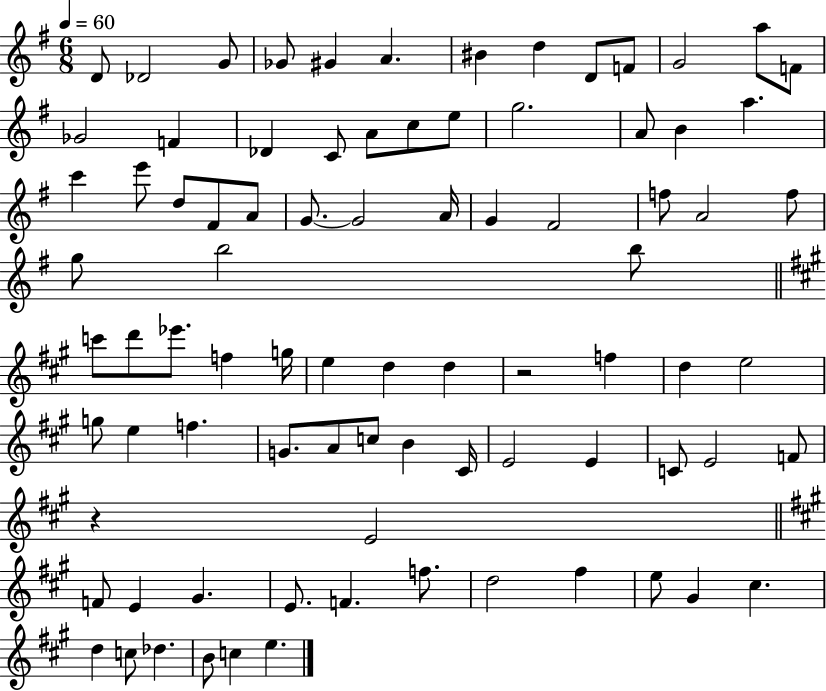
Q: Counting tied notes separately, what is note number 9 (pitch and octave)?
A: D4